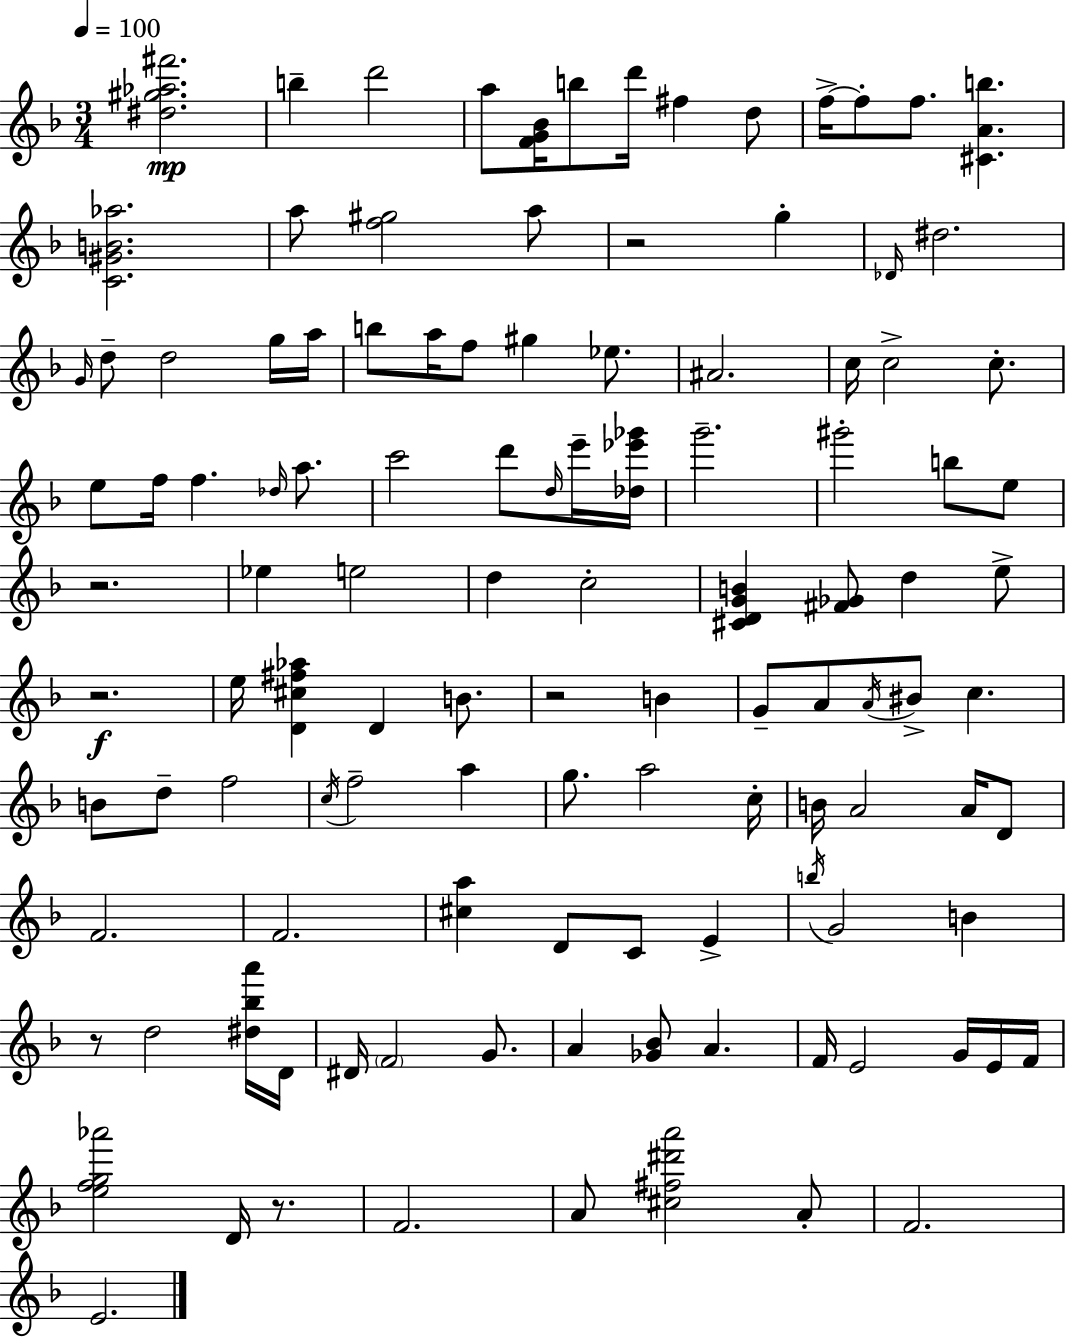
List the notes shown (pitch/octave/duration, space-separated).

[D#5,G#5,Ab5,F#6]/h. B5/q D6/h A5/e [F4,G4,Bb4]/s B5/e D6/s F#5/q D5/e F5/s F5/e F5/e. [C#4,A4,B5]/q. [C4,G#4,B4,Ab5]/h. A5/e [F5,G#5]/h A5/e R/h G5/q {Db4/s} D#5/h. {G4/s} D5/e D5/h G5/s A5/s B5/e A5/s F5/e G#5/q Eb5/e. A#4/h. C5/s C5/h C5/e. E5/e F5/s F5/q. {Db5/s} A5/e. C6/h D6/e {D5/s} E6/s [Db5,Eb6,Gb6]/s G6/h. G#6/h B5/e E5/e R/h. Eb5/q E5/h D5/q C5/h [C#4,D4,G4,B4]/q [F#4,Gb4]/e D5/q E5/e R/h. E5/s [D4,C#5,F#5,Ab5]/q D4/q B4/e. R/h B4/q G4/e A4/e {A4/s} B#4/e C5/q. B4/e D5/e F5/h {C5/s} F5/h A5/q G5/e. A5/h C5/s B4/s A4/h A4/s D4/e F4/h. F4/h. [C#5,A5]/q D4/e C4/e E4/q {B5/s} G4/h B4/q R/e D5/h [D#5,Bb5,A6]/s D4/s D#4/s F4/h G4/e. A4/q [Gb4,Bb4]/e A4/q. F4/s E4/h G4/s E4/s F4/s [E5,F5,G5,Ab6]/h D4/s R/e. F4/h. A4/e [C#5,F#5,D#6,A6]/h A4/e F4/h. E4/h.